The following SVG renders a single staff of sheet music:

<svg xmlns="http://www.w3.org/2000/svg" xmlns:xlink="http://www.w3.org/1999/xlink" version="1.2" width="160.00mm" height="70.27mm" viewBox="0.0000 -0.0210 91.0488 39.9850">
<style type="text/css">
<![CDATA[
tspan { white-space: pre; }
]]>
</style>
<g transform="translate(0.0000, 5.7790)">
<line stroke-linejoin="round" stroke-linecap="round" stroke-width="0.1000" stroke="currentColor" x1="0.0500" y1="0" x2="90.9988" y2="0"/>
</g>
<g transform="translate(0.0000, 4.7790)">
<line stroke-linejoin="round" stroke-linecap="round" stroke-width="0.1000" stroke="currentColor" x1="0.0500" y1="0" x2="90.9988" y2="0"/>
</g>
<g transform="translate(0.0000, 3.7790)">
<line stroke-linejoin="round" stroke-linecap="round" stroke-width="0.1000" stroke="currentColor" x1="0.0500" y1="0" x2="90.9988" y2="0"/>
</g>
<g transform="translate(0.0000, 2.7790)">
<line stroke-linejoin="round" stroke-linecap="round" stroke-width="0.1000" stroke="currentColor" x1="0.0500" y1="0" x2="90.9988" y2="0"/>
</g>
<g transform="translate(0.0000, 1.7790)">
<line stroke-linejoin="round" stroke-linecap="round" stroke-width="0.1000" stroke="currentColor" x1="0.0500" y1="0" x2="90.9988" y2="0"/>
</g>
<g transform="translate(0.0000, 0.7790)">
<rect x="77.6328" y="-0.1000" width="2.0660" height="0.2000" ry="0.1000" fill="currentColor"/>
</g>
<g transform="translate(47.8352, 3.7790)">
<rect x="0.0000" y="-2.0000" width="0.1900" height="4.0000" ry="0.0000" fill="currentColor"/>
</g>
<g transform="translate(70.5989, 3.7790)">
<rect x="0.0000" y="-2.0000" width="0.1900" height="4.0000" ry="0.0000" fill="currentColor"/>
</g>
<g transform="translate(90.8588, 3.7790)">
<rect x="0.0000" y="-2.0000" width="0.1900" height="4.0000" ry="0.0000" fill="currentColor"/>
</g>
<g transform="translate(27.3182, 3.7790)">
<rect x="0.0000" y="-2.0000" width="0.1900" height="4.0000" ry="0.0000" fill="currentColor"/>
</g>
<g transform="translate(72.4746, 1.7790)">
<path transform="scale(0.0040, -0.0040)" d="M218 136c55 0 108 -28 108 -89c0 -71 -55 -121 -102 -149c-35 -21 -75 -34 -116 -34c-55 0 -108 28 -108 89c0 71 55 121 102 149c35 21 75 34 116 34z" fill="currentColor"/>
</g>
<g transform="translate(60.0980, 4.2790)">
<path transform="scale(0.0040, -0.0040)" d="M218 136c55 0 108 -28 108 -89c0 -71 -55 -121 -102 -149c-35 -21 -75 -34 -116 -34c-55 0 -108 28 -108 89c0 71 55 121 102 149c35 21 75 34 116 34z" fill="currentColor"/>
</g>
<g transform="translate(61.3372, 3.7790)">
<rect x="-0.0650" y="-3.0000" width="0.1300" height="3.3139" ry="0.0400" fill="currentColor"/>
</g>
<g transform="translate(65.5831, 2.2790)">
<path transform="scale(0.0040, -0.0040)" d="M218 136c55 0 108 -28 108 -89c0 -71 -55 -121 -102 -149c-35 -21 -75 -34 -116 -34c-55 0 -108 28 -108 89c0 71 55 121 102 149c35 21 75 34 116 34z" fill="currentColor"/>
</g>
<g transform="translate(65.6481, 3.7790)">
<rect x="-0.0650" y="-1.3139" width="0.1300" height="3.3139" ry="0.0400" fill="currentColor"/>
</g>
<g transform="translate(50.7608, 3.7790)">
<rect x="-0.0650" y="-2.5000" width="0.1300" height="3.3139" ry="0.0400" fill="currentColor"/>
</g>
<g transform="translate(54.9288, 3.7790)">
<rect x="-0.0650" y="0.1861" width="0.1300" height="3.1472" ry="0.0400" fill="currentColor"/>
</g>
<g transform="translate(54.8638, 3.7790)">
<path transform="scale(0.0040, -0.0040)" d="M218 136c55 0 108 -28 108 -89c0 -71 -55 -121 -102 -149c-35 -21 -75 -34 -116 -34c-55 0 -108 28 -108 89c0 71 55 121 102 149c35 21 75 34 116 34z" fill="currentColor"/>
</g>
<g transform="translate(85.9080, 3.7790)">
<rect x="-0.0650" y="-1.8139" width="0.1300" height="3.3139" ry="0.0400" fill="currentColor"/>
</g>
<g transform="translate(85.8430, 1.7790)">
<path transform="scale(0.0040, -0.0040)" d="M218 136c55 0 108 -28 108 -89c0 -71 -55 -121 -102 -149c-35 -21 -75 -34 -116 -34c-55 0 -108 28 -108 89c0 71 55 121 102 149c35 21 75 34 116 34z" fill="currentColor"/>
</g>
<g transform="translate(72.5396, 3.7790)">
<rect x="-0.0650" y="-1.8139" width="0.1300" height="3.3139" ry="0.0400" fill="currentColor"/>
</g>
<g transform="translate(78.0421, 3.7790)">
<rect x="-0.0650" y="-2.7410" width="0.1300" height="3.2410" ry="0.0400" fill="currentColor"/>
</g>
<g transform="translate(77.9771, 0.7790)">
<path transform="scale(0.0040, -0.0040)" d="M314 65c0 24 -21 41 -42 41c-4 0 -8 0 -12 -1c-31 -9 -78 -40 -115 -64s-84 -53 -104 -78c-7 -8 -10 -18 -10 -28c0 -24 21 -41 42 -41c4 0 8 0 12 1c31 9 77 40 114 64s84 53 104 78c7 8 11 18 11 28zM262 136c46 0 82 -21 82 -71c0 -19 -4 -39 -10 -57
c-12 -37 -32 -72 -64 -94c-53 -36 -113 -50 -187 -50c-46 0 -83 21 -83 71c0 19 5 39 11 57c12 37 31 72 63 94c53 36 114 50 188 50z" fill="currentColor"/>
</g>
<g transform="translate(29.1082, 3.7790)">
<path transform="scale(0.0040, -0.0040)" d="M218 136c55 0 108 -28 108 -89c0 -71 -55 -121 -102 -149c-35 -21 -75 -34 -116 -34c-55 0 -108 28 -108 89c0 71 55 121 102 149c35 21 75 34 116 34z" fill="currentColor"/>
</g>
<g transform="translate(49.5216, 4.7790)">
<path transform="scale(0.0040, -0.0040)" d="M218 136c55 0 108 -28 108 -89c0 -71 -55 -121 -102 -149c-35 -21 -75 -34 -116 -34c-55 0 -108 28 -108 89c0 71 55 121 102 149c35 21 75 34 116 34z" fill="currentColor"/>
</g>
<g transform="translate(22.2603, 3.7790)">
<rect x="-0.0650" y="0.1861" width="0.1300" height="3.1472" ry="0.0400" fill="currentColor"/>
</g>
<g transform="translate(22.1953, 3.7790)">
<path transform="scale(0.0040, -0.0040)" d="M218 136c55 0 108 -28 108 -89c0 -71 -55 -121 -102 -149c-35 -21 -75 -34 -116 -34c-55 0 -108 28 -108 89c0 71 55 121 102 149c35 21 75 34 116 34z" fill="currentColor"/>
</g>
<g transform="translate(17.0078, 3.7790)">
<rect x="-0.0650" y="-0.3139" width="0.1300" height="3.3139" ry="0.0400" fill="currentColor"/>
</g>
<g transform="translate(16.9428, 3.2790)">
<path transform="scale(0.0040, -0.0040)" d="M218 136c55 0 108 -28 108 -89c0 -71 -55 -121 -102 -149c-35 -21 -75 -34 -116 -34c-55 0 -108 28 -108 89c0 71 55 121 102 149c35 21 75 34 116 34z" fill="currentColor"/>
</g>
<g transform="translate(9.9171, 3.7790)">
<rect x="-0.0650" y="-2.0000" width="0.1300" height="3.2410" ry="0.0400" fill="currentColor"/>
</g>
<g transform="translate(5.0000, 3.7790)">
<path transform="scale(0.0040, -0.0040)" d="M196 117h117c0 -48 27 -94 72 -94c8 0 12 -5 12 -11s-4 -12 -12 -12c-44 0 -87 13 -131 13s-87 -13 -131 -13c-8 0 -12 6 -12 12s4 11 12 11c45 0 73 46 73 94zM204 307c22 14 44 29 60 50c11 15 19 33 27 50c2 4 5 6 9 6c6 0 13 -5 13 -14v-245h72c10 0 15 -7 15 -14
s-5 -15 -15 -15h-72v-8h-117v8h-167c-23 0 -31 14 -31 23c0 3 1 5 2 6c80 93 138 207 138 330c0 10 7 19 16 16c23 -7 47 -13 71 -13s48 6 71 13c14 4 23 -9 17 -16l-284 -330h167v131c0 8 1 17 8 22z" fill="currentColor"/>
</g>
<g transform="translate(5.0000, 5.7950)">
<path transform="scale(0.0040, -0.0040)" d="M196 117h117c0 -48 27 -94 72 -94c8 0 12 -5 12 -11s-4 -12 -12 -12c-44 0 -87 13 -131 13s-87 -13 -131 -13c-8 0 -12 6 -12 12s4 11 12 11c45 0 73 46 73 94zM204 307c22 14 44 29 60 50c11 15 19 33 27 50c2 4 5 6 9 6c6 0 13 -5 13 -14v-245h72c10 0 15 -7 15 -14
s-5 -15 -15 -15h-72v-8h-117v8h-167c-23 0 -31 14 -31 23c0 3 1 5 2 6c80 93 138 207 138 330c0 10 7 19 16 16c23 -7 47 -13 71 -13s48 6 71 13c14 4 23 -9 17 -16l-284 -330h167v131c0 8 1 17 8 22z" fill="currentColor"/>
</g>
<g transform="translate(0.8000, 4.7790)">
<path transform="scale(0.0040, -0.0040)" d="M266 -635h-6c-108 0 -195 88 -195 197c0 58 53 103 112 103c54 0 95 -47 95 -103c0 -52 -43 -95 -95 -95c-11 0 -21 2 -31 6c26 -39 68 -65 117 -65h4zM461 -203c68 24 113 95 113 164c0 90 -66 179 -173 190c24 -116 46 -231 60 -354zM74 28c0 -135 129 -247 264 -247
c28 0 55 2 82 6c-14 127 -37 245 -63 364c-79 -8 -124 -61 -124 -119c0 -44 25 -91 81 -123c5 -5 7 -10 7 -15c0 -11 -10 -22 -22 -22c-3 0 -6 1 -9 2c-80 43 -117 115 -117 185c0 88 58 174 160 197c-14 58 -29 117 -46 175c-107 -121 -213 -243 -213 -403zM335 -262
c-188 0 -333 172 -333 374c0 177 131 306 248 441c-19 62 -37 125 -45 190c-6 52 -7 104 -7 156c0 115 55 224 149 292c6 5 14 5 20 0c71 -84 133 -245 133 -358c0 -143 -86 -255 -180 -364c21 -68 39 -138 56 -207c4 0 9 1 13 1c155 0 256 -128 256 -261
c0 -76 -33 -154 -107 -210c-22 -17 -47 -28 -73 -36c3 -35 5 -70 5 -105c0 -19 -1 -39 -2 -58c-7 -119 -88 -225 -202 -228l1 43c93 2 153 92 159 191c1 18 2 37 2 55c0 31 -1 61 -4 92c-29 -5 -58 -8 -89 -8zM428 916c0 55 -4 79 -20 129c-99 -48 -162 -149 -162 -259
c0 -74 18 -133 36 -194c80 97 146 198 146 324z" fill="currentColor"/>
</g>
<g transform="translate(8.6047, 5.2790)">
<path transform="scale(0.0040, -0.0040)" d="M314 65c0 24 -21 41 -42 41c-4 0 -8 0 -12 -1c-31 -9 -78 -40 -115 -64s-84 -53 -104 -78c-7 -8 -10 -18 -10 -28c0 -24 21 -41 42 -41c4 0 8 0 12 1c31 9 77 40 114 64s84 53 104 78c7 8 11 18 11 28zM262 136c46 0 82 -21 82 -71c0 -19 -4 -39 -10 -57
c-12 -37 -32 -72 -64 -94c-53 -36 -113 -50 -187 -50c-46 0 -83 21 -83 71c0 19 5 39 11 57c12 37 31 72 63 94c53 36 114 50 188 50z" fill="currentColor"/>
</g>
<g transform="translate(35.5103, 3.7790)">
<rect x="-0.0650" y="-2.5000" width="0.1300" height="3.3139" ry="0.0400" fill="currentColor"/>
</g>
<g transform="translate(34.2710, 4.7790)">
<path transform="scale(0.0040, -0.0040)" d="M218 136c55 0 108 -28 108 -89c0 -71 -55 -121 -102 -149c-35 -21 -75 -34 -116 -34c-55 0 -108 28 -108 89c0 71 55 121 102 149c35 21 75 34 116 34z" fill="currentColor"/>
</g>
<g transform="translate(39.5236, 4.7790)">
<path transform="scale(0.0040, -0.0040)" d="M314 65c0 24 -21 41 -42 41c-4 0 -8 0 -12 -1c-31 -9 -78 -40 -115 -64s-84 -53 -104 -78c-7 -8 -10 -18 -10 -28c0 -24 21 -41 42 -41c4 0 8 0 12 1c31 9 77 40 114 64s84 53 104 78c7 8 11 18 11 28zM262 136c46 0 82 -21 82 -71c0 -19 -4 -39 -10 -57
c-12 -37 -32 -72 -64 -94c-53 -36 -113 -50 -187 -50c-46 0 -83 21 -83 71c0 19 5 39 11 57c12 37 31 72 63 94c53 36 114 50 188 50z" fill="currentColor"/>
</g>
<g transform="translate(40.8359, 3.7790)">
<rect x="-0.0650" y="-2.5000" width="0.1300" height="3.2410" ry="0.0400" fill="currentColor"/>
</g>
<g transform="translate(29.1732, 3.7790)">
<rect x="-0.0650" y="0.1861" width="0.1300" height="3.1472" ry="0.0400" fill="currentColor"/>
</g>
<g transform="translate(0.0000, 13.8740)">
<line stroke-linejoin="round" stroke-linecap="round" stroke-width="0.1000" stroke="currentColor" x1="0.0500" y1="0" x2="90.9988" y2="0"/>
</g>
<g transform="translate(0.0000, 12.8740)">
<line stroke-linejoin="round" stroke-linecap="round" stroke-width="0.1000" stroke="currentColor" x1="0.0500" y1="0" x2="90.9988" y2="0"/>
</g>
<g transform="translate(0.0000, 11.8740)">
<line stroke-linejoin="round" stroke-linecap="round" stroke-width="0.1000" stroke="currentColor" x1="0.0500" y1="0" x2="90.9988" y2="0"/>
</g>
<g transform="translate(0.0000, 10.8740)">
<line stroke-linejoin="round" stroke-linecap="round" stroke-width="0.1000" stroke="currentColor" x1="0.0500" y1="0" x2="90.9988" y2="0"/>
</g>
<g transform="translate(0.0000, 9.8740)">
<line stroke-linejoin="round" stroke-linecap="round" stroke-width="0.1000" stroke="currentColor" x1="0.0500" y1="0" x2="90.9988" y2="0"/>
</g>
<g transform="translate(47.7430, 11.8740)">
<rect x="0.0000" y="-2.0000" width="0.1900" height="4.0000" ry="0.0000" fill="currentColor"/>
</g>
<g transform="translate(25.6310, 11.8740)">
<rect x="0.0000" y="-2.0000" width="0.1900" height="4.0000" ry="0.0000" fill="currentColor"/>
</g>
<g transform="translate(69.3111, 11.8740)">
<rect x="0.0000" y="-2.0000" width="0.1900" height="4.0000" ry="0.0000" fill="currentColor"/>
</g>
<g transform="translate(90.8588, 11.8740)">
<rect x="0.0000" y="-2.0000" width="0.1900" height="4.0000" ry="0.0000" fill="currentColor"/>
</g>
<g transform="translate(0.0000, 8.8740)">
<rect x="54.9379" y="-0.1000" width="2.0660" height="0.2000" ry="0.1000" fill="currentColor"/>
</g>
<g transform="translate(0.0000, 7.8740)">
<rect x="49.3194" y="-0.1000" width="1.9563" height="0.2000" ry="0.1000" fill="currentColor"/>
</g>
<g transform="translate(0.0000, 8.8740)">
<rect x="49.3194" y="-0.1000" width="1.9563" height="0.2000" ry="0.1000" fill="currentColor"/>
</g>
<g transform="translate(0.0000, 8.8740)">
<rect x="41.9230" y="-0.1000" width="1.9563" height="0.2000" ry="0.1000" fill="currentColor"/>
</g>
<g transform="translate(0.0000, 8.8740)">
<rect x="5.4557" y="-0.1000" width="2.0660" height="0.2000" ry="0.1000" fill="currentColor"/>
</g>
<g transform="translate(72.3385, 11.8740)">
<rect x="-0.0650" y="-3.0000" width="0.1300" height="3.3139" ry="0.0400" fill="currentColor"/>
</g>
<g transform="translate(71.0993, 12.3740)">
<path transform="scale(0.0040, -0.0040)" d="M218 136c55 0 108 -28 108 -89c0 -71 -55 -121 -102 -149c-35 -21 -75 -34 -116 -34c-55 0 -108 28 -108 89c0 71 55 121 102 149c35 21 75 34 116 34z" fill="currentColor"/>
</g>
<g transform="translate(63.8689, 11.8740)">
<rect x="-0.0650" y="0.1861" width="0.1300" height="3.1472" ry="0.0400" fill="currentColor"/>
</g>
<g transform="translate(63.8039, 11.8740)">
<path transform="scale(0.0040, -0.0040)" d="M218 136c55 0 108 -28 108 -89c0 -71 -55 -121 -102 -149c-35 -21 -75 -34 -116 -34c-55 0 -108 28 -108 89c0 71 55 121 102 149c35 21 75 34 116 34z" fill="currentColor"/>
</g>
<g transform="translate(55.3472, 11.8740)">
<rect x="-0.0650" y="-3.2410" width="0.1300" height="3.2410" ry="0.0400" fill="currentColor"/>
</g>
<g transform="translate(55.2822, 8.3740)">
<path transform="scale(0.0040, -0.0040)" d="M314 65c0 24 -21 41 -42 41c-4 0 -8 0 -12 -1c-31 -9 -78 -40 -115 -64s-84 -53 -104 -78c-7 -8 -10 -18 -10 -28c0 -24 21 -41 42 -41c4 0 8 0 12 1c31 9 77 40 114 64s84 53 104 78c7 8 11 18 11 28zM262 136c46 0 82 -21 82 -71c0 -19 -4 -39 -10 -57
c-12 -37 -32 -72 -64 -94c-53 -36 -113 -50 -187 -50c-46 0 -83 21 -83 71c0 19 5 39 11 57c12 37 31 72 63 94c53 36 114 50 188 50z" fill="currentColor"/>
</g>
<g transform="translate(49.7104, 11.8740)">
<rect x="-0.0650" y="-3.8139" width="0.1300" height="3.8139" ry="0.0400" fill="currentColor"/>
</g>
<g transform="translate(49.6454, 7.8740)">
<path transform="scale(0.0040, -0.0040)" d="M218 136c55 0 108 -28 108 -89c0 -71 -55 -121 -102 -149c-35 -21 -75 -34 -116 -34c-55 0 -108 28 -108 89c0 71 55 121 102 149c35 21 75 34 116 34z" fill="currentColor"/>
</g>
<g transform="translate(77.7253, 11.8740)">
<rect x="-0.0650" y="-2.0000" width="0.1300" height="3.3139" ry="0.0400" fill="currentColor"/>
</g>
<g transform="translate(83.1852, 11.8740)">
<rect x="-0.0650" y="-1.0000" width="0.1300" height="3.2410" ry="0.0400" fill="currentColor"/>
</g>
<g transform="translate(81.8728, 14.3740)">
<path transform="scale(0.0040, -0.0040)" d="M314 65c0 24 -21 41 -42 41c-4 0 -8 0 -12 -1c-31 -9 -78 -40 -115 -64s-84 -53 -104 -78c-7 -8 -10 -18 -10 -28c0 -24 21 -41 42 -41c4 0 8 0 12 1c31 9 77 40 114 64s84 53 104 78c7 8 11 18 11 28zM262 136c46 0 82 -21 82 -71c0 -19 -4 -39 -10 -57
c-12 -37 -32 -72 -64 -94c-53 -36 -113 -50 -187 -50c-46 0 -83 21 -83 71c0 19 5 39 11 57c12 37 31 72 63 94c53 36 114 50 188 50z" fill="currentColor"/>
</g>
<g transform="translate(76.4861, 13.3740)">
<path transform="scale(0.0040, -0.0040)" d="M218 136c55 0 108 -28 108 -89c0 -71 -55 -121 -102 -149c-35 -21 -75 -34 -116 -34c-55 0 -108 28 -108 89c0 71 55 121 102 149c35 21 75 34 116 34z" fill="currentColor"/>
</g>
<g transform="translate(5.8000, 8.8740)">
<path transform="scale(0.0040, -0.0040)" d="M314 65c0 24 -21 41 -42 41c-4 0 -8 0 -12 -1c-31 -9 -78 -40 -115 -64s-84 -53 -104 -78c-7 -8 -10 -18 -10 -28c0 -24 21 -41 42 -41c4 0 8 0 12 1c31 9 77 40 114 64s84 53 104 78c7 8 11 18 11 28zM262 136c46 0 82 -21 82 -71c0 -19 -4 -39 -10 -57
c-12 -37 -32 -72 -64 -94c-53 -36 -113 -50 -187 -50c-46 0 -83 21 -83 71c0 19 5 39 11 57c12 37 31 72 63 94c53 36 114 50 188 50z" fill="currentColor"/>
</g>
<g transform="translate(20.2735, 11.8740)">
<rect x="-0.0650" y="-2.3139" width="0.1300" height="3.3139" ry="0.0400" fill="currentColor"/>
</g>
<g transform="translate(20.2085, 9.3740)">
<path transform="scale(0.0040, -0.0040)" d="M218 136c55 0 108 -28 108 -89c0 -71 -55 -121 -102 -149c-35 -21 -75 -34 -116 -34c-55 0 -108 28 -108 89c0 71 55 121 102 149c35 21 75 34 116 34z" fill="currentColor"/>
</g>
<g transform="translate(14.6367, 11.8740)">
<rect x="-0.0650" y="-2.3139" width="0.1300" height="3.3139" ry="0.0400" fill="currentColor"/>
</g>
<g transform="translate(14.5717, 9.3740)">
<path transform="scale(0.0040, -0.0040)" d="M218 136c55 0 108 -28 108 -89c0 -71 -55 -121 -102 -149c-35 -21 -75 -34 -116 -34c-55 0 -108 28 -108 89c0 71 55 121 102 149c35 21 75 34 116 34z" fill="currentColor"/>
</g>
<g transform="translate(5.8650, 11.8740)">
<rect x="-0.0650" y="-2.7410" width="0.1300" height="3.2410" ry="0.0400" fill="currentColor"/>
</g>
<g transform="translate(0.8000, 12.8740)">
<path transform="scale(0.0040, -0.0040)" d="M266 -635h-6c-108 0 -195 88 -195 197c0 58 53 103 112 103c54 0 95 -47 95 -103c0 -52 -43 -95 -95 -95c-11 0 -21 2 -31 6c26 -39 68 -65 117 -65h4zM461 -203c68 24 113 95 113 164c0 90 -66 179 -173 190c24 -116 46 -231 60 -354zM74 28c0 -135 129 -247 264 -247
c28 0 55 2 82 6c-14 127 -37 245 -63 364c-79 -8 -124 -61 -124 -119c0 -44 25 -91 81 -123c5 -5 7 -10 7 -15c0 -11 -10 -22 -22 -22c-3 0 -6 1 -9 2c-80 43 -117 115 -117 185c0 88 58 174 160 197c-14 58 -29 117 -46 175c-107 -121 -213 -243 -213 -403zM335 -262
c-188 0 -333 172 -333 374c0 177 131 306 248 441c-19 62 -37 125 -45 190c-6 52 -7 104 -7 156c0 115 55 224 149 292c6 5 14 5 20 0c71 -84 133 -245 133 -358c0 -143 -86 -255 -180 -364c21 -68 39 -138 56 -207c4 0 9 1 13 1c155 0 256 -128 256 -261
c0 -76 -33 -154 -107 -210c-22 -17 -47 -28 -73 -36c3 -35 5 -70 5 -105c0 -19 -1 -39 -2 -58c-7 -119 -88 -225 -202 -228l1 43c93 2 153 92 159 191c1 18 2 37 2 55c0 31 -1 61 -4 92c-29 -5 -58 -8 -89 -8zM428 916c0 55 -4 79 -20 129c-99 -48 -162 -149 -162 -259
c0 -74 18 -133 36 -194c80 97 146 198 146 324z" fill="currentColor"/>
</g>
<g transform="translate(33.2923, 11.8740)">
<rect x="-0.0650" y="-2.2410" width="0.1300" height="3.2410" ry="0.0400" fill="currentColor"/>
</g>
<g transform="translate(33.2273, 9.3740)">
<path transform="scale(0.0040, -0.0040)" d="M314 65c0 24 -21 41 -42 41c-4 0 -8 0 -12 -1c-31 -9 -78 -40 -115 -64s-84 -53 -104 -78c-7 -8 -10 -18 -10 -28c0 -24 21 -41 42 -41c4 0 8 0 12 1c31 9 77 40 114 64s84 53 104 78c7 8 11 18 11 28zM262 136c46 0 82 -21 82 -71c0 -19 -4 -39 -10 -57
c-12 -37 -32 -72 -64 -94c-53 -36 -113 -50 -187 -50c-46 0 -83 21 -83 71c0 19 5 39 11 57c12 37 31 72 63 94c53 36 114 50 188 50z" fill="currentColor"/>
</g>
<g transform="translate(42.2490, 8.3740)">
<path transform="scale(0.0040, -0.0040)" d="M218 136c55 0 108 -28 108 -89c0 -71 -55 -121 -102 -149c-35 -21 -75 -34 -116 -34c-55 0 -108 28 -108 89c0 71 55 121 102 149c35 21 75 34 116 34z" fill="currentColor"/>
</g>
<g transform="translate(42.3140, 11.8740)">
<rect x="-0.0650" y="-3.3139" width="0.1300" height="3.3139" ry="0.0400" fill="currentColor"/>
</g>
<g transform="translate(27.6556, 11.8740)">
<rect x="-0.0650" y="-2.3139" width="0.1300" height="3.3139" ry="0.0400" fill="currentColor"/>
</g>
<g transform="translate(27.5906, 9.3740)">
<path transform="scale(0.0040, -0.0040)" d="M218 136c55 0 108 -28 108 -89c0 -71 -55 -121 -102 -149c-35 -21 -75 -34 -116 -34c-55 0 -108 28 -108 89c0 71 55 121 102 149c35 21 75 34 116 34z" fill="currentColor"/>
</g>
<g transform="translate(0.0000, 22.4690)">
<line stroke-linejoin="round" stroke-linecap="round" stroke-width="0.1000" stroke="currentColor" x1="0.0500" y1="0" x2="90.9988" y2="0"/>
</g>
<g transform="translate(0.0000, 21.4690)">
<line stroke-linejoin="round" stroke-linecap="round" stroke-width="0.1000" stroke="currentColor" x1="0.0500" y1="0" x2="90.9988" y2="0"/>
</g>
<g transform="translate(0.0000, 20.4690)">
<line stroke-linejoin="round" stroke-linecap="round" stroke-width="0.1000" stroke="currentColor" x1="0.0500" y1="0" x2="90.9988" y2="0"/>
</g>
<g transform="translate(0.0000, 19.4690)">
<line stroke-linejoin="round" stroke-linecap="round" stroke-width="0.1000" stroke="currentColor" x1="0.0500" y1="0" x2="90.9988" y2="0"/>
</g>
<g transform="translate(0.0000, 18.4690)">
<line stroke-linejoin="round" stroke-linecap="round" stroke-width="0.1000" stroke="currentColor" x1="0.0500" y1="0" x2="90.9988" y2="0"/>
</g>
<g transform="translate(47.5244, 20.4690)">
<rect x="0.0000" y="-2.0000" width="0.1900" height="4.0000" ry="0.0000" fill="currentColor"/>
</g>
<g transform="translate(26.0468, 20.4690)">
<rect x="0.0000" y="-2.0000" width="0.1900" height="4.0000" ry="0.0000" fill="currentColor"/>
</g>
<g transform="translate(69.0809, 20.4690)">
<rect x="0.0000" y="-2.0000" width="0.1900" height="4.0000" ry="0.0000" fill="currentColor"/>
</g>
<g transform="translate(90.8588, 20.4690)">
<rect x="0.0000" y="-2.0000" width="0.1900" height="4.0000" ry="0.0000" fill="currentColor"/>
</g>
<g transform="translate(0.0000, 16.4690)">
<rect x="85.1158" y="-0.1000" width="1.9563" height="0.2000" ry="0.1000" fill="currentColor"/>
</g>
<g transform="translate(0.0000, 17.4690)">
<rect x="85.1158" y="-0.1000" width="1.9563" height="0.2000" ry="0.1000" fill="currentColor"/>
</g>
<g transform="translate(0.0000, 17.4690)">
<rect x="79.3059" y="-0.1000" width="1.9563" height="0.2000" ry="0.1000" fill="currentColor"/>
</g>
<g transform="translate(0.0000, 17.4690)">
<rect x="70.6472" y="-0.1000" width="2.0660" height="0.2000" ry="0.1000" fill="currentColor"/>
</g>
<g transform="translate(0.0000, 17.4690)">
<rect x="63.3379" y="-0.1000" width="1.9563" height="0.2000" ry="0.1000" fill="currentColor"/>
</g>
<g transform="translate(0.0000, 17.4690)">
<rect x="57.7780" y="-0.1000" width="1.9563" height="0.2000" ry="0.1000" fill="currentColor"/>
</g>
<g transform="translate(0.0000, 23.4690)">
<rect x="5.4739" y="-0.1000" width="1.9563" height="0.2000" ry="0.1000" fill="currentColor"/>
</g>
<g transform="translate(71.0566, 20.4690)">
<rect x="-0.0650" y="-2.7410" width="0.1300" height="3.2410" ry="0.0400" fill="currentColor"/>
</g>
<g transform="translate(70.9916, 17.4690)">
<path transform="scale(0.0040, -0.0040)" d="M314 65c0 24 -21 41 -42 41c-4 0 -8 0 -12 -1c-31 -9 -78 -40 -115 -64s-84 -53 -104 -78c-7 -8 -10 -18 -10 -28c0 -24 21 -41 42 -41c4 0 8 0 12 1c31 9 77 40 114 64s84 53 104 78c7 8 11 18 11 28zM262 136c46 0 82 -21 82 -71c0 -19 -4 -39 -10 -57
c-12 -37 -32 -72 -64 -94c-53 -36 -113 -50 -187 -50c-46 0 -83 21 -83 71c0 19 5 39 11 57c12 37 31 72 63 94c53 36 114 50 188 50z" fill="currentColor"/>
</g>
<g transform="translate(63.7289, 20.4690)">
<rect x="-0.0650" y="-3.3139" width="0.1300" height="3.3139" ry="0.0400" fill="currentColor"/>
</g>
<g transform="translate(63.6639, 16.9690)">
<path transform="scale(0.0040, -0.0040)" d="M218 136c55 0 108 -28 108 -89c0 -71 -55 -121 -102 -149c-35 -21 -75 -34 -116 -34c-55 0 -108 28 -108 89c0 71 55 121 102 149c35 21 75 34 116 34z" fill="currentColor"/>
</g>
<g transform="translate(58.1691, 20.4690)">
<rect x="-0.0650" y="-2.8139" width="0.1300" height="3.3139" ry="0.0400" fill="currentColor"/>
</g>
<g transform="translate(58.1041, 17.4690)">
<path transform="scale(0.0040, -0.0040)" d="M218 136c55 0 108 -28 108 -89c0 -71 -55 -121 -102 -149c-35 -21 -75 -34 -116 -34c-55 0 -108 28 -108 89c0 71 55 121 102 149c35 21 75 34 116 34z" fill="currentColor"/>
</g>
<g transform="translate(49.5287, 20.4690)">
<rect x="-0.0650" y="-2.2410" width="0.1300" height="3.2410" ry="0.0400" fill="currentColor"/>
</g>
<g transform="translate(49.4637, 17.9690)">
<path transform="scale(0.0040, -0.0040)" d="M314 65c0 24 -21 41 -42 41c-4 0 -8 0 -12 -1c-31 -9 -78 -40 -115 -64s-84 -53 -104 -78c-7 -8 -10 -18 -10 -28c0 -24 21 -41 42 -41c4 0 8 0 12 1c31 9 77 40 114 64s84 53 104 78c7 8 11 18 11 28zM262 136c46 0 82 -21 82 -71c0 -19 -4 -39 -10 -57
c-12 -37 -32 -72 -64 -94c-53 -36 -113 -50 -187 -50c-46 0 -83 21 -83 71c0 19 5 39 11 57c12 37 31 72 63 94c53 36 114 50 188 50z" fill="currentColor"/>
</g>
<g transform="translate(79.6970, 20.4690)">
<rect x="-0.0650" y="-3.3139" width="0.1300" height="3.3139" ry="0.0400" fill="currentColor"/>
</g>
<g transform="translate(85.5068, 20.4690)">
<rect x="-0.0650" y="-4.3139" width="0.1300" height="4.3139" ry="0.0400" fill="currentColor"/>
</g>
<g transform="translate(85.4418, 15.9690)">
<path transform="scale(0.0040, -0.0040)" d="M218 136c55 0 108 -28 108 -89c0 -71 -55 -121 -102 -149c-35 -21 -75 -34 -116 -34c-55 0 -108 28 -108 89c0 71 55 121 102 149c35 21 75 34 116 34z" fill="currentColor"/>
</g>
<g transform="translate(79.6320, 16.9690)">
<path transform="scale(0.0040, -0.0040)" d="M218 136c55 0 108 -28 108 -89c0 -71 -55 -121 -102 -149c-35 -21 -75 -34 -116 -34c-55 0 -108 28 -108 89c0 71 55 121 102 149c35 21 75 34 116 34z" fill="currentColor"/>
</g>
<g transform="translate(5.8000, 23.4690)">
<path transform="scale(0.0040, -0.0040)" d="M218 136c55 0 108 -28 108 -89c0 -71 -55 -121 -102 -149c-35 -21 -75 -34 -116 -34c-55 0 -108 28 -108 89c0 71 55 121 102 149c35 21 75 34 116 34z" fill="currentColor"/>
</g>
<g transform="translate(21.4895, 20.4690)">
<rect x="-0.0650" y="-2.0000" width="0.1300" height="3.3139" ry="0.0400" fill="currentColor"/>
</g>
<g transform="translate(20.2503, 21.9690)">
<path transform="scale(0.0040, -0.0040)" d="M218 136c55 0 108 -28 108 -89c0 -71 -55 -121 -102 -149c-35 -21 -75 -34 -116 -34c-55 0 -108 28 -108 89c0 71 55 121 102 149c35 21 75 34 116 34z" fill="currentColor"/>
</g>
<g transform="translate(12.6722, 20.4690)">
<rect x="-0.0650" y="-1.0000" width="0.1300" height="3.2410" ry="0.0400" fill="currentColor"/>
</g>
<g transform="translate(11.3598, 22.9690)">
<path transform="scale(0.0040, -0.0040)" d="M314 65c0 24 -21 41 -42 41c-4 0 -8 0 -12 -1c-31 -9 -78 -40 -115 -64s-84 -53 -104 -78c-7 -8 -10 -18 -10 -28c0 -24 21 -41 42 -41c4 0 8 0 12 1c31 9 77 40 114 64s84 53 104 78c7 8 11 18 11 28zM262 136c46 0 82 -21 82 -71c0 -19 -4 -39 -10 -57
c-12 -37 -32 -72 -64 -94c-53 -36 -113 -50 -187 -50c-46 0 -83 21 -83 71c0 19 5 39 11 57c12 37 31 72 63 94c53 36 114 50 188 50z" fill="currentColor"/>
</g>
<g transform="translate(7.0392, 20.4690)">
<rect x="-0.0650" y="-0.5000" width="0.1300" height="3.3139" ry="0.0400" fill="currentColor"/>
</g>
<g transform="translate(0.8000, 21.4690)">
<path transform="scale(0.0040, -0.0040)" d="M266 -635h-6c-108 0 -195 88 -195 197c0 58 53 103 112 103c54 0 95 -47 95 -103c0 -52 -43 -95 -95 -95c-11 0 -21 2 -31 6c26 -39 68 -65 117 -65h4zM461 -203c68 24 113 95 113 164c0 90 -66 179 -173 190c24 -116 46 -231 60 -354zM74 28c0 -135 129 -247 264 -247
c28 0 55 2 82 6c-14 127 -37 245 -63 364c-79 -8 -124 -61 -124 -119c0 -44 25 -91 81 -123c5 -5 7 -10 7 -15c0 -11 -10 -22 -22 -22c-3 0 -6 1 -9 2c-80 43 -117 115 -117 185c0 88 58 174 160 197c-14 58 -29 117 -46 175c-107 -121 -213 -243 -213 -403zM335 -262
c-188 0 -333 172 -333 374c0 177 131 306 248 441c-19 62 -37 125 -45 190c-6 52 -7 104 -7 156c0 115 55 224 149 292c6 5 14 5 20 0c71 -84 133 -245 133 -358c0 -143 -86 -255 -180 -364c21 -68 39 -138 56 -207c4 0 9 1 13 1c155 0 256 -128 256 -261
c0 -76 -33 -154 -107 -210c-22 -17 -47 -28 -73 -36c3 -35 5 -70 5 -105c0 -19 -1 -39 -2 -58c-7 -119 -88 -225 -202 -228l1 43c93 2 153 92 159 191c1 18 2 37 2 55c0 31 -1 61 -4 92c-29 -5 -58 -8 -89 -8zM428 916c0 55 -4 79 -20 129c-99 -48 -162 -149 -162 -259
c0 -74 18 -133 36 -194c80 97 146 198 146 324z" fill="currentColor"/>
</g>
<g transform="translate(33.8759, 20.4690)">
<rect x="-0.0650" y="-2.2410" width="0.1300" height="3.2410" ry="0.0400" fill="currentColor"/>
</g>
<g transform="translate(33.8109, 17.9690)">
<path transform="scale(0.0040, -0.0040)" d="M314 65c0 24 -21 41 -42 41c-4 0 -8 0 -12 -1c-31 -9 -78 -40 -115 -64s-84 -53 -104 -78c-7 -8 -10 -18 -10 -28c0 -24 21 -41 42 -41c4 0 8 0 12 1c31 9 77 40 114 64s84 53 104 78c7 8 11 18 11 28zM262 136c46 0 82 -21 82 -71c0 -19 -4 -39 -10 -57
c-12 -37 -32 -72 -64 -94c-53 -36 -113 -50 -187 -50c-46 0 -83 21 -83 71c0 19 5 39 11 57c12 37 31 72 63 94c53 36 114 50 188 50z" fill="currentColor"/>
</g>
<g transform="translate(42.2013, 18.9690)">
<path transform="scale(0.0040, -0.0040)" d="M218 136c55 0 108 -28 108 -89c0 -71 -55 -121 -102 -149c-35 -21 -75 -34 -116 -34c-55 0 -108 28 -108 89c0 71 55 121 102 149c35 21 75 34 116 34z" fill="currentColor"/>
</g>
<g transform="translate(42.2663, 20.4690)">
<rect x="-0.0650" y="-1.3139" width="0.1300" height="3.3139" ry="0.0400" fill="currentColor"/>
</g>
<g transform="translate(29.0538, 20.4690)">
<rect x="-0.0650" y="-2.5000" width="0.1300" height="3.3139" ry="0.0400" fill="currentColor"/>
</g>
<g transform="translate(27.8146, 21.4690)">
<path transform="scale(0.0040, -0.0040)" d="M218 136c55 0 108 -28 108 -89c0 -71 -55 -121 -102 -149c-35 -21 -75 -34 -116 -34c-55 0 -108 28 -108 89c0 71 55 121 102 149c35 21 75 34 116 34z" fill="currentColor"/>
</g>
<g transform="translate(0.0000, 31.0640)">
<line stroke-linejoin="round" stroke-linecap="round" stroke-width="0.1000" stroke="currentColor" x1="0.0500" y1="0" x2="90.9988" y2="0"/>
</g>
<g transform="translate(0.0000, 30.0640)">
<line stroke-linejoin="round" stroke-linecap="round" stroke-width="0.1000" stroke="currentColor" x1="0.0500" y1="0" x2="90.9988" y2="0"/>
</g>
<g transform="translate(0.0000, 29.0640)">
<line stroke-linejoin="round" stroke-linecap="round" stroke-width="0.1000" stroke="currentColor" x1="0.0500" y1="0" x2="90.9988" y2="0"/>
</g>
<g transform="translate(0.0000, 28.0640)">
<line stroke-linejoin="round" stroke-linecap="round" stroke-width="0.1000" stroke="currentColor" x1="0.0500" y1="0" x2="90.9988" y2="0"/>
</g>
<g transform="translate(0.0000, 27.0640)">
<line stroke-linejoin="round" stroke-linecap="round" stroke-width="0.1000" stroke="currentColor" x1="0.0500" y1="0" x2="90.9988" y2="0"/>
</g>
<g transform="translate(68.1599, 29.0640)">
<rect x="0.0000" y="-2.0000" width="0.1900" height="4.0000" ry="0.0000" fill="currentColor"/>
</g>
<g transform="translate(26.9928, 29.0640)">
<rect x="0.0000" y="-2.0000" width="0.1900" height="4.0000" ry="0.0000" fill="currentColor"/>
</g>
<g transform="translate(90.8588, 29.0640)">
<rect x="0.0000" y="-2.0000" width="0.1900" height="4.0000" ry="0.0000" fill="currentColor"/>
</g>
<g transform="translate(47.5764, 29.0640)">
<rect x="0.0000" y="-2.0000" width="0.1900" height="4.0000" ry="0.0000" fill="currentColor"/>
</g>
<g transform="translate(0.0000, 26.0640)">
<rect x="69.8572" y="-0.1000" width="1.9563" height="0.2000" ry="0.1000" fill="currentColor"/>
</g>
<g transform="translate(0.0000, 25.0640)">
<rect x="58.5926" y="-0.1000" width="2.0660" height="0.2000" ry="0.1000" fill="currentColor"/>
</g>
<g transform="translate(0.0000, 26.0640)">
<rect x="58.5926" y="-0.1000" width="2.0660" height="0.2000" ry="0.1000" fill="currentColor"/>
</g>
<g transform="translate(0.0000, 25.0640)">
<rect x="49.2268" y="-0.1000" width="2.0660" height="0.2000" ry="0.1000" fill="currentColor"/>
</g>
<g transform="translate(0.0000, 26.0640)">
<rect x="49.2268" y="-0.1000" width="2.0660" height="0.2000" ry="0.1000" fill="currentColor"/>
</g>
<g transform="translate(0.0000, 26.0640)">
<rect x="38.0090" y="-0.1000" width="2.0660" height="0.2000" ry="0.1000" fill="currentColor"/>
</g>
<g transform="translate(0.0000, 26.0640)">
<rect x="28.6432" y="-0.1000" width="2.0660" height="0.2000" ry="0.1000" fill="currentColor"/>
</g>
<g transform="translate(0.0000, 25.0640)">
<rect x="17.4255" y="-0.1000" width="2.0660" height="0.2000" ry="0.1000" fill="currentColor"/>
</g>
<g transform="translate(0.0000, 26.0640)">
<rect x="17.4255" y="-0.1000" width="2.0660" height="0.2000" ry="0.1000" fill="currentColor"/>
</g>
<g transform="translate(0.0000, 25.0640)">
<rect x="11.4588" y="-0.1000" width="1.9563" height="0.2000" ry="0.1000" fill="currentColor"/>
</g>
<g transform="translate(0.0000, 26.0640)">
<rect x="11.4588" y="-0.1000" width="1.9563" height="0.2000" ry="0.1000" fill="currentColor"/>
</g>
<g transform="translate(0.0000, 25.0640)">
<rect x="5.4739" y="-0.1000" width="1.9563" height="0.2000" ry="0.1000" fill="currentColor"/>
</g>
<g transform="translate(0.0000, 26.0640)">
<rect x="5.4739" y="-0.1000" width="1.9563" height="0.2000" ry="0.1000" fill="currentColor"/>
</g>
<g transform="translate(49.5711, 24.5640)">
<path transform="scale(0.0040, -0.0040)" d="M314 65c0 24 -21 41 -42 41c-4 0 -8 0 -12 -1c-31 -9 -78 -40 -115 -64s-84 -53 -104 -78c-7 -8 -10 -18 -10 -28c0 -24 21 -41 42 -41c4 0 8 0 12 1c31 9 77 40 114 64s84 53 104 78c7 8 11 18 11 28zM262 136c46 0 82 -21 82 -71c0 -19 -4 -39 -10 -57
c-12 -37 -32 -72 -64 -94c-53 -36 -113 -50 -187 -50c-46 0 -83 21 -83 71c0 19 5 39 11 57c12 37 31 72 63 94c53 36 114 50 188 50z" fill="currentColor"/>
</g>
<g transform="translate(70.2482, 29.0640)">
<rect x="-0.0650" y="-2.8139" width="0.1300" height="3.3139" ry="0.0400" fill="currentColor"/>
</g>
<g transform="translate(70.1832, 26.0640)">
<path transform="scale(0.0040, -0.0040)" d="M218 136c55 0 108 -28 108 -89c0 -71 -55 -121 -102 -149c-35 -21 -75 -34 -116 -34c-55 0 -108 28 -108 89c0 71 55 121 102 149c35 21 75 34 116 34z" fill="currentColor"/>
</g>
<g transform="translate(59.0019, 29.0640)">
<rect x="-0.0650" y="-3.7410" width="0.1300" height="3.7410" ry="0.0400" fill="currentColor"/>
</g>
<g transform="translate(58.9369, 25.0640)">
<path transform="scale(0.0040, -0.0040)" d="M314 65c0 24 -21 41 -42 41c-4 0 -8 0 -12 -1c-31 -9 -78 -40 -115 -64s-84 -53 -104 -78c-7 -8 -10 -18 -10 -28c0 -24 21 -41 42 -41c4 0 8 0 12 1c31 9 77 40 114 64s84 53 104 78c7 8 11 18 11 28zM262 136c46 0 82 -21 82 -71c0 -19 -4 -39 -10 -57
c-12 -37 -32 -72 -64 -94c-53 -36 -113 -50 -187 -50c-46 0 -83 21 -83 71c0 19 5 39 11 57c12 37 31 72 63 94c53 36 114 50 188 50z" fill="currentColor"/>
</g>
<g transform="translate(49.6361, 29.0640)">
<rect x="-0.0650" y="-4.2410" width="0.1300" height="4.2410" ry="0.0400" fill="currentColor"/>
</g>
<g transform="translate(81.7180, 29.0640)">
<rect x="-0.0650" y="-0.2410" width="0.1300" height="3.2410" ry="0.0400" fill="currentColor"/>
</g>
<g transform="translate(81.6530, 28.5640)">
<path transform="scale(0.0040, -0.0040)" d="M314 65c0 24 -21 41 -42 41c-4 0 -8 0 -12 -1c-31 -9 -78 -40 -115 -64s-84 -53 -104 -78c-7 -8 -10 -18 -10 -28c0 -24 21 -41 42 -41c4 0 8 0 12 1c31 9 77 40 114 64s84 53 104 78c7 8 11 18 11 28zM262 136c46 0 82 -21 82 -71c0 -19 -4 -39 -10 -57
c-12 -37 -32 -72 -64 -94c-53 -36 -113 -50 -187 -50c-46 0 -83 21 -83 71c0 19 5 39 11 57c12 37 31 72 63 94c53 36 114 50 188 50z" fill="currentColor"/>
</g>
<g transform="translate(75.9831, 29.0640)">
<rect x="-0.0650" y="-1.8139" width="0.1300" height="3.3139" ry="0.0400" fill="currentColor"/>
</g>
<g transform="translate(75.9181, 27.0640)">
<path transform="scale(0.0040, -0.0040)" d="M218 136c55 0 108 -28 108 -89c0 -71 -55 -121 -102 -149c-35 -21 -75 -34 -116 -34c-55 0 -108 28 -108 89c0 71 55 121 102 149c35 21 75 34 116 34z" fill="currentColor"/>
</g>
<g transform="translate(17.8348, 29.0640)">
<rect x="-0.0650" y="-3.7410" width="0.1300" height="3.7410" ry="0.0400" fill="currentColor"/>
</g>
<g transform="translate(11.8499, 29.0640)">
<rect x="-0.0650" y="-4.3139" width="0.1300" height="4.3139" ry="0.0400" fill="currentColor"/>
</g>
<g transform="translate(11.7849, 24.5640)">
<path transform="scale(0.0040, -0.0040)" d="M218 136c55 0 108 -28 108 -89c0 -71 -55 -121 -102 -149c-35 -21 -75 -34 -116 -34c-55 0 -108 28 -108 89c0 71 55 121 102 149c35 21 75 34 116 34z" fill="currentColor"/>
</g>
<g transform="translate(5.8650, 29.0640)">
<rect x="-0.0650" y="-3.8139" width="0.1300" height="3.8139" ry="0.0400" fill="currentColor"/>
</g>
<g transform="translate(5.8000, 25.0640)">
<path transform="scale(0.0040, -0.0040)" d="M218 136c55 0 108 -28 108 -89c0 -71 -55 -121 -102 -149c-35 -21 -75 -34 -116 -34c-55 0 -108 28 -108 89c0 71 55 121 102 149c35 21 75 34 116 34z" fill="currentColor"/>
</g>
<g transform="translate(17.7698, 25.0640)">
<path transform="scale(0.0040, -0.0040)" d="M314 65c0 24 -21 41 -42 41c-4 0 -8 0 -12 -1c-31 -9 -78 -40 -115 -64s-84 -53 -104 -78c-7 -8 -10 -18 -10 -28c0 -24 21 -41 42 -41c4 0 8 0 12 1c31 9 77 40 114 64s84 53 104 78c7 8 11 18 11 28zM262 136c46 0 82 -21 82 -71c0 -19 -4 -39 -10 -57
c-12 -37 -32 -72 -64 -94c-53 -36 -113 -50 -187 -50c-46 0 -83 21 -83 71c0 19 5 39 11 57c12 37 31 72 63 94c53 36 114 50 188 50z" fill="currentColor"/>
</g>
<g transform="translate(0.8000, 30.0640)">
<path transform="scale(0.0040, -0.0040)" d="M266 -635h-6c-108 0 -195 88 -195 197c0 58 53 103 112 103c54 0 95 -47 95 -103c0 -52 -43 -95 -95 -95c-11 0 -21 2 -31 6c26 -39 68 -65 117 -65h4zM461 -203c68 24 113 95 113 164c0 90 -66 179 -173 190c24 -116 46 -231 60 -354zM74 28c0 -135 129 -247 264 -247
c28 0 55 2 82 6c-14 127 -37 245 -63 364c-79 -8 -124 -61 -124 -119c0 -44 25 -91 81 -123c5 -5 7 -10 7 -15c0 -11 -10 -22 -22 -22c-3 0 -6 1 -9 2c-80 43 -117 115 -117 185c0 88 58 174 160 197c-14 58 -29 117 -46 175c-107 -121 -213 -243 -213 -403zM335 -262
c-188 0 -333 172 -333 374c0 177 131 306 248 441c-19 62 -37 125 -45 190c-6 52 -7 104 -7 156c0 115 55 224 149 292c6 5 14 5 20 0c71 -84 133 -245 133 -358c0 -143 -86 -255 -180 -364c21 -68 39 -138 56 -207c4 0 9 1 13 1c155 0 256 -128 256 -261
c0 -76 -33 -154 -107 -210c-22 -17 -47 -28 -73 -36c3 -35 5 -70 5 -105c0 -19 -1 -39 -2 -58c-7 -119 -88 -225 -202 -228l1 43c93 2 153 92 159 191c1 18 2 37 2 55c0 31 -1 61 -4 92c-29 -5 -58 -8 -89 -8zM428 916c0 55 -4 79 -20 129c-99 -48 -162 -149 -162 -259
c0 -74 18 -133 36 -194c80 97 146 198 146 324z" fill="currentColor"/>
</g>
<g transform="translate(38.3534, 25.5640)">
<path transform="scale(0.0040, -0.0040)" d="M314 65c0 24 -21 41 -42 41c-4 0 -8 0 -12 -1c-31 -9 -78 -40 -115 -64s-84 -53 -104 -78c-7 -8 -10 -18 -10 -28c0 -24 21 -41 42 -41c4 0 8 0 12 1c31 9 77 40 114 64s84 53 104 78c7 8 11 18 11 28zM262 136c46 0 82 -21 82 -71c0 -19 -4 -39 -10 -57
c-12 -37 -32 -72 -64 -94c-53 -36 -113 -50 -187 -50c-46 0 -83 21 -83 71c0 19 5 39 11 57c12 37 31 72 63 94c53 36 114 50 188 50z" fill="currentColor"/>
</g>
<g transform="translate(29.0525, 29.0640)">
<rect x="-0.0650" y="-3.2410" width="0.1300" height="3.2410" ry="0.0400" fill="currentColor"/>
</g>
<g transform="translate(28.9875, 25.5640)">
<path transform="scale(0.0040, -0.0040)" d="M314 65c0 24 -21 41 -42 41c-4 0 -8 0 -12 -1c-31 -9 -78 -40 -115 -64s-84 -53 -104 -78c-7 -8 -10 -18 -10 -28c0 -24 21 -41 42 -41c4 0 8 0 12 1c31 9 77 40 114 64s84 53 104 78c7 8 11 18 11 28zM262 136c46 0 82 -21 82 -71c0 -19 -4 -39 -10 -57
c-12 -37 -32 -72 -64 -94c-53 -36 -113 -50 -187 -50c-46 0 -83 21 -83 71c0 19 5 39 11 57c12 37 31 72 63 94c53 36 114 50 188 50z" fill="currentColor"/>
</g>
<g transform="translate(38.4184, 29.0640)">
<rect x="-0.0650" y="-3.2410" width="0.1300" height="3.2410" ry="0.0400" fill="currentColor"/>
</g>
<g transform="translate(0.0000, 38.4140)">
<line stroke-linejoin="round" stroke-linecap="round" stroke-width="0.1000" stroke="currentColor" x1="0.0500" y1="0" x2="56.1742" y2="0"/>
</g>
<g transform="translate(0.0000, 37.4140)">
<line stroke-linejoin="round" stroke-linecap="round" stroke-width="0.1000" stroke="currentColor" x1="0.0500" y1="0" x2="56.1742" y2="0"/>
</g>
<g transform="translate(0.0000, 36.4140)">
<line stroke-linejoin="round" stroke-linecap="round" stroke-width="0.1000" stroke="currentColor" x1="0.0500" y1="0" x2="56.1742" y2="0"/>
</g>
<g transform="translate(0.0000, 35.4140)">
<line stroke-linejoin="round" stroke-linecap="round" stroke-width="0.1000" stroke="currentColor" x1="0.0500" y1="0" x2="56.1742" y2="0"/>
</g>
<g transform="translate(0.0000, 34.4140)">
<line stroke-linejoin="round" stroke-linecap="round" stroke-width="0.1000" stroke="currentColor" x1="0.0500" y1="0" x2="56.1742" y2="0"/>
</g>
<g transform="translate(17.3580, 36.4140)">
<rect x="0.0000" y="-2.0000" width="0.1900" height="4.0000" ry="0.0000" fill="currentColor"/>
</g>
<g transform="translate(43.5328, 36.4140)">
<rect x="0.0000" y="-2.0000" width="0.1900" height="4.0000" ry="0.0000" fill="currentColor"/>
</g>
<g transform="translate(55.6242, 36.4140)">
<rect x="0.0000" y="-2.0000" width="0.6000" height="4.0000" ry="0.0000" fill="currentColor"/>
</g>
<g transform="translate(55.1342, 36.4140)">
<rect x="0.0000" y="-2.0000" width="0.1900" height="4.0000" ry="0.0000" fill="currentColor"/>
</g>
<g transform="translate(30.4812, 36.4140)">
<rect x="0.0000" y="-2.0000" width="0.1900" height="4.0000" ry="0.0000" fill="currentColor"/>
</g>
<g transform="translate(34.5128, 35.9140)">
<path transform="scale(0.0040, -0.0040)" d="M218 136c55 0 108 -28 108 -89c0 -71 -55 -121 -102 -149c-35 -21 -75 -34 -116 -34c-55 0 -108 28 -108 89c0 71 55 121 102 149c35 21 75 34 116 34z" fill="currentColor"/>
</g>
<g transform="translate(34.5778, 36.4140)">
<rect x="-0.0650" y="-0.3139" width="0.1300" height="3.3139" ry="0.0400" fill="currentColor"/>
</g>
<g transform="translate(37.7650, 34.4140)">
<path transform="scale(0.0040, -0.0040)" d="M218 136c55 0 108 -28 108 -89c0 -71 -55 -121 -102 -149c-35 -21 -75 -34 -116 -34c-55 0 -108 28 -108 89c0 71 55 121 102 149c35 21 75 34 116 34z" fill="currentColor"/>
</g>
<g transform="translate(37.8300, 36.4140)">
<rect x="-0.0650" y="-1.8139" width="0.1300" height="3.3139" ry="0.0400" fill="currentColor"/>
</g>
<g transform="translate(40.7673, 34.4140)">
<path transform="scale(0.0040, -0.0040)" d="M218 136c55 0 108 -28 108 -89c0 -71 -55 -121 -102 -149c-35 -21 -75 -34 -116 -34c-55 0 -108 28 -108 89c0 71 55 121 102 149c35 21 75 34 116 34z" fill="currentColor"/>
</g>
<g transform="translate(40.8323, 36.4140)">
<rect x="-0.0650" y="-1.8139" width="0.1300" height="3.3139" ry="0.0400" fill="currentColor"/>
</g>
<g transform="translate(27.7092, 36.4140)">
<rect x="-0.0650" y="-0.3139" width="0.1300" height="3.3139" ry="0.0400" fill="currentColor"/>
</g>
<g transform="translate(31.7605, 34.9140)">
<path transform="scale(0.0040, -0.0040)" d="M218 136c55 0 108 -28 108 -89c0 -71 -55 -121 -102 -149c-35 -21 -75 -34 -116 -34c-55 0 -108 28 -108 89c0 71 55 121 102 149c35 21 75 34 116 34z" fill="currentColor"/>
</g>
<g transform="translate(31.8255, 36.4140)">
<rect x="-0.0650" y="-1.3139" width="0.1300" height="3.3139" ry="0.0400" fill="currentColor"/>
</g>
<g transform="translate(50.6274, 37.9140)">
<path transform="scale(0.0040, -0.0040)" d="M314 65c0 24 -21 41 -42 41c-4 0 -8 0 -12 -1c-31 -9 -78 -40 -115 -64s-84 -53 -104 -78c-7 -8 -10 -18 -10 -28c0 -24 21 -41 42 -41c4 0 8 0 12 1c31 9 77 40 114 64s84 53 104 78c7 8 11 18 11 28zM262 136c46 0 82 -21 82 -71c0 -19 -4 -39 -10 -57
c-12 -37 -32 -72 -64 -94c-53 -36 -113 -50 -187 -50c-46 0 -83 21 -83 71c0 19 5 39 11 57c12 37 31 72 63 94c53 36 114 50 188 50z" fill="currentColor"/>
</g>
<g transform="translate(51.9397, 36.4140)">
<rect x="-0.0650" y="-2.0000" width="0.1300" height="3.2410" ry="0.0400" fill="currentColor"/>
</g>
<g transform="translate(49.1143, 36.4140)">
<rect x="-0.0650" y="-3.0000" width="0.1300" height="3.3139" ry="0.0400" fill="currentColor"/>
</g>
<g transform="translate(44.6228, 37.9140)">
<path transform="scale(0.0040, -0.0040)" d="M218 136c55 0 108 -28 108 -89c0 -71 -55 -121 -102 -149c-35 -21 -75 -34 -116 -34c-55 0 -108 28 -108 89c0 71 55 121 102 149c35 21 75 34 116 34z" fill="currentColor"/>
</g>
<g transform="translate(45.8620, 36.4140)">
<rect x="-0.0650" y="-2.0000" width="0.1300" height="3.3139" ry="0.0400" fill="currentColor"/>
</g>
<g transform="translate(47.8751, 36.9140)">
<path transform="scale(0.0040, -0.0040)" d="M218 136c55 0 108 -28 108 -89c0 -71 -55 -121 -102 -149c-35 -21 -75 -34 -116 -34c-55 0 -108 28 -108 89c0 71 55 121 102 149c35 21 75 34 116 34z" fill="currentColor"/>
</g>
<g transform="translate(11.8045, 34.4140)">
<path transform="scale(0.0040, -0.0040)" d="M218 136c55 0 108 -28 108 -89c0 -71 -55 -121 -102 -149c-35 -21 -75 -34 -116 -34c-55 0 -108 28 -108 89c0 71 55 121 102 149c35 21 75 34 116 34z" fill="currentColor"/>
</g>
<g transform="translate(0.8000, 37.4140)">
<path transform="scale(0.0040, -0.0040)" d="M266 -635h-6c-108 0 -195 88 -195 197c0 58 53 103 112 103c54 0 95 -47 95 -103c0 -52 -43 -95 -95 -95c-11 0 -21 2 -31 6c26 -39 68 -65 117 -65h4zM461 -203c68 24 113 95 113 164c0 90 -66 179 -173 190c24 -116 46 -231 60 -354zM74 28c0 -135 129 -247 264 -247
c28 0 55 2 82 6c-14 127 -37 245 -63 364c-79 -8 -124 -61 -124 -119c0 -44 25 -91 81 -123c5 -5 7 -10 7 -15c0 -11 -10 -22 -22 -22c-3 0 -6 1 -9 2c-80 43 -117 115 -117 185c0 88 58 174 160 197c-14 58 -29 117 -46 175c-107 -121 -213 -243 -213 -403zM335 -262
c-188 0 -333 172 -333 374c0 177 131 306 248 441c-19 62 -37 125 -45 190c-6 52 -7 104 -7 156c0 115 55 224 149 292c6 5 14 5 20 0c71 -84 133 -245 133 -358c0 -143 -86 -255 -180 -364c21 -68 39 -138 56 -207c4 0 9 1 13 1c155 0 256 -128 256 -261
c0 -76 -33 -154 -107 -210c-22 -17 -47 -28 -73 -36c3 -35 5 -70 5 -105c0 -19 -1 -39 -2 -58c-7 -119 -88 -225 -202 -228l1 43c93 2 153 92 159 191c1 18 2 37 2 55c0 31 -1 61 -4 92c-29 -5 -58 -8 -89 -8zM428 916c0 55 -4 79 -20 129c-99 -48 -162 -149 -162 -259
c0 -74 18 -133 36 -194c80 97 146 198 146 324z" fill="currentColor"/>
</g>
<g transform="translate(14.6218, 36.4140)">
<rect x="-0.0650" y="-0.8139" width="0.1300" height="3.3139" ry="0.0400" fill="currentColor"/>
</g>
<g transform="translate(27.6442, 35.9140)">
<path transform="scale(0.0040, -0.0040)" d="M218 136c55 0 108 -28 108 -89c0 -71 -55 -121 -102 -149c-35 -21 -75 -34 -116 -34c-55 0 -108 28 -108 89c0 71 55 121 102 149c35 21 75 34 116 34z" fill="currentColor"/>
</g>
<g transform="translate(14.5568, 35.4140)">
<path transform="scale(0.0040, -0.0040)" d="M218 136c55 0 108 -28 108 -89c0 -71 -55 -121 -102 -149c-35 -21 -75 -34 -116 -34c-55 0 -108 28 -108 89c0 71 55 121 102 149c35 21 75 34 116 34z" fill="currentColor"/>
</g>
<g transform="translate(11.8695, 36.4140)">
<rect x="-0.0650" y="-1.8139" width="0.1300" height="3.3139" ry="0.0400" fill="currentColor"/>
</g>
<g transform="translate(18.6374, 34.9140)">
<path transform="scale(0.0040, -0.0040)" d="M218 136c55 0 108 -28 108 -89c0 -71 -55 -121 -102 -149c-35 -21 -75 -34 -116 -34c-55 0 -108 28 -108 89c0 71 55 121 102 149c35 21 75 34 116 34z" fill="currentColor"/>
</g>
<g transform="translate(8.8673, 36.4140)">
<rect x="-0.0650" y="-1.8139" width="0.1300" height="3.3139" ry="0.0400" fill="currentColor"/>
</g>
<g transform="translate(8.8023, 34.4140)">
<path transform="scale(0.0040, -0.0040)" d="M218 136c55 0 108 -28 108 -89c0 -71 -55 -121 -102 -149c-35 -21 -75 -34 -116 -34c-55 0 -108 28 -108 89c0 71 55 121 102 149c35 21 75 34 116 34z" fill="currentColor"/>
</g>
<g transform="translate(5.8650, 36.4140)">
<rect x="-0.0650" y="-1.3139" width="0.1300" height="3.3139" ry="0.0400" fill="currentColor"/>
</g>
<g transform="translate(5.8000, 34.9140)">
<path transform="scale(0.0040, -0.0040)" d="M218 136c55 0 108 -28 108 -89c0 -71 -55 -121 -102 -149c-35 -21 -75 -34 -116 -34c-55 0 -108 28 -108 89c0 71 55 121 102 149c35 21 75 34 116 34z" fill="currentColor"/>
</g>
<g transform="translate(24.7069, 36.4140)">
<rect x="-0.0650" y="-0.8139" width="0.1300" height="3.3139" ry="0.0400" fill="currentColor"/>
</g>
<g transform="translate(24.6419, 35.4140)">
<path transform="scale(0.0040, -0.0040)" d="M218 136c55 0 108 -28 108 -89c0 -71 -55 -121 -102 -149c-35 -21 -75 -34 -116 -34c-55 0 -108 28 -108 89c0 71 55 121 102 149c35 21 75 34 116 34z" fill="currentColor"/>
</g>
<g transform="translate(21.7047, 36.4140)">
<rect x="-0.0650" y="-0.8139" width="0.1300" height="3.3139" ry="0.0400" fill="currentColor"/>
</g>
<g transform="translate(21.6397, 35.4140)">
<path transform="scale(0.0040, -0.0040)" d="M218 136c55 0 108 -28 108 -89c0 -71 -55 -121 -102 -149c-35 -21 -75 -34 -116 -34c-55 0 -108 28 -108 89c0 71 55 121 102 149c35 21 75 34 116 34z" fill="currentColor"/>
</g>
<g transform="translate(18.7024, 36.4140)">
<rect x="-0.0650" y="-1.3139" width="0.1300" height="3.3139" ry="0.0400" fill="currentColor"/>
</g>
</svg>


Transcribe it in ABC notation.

X:1
T:
M:4/4
L:1/8
K:C
F4 c2 B2 | B2 G2 G4 | G2 B2 A2 e2 | f2 a4 f2 |
a4 g2 g2 | g2 g4 b2 | c'2 b4 B2 | A2 F2 D4 |
C2 D4 F2 | G2 g4 e2 | g4 a2 b2 | a4 b2 d'2 |
c'2 d'2 c'4 | b4 b4 | d'4 c'4 | a2 f2 c4 |
e2 f2 f2 d2 | e2 d2 d2 c2 | e2 c2 f2 f2 | F2 A2 F4 |]